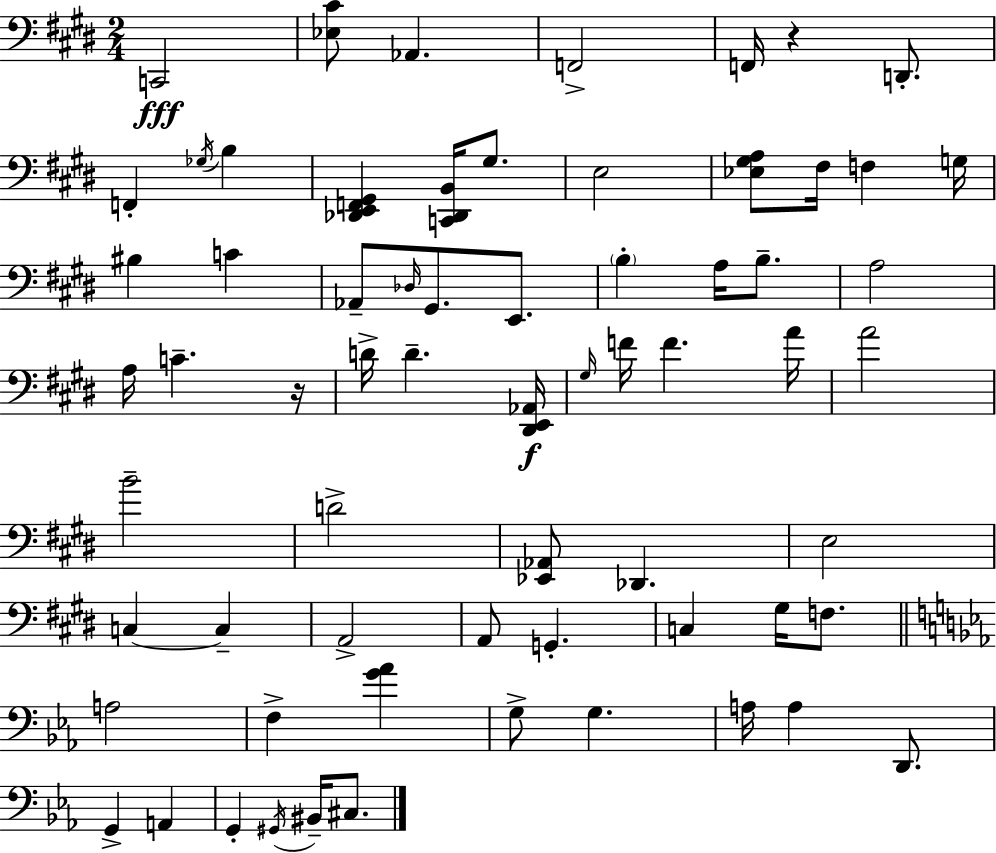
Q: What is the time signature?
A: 2/4